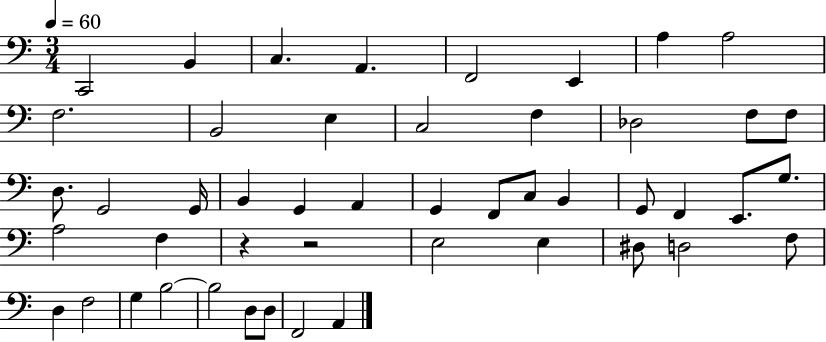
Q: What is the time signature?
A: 3/4